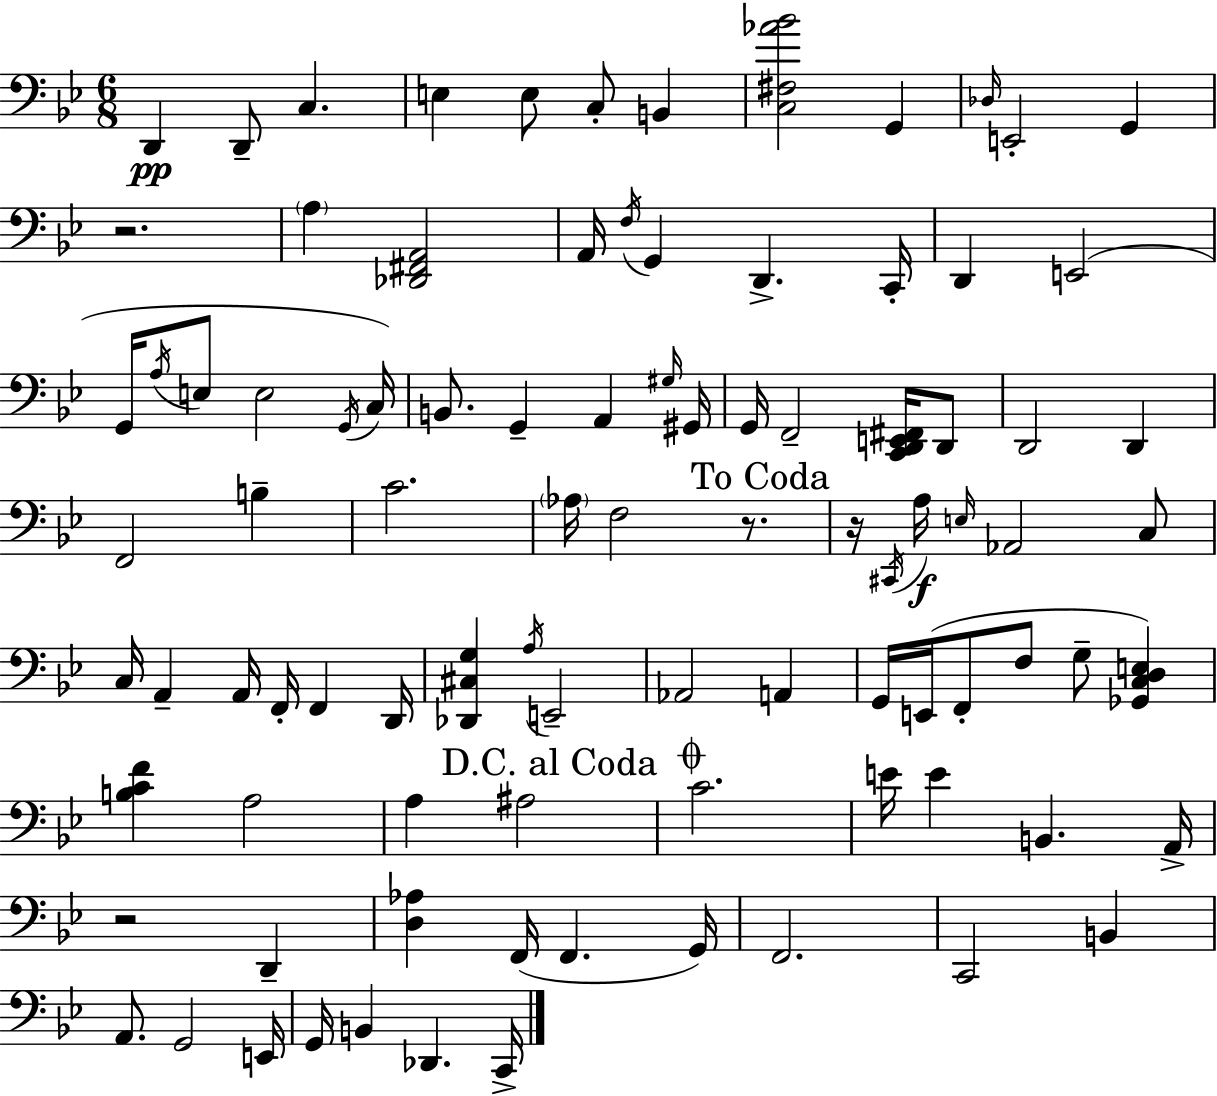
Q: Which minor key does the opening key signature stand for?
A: G minor